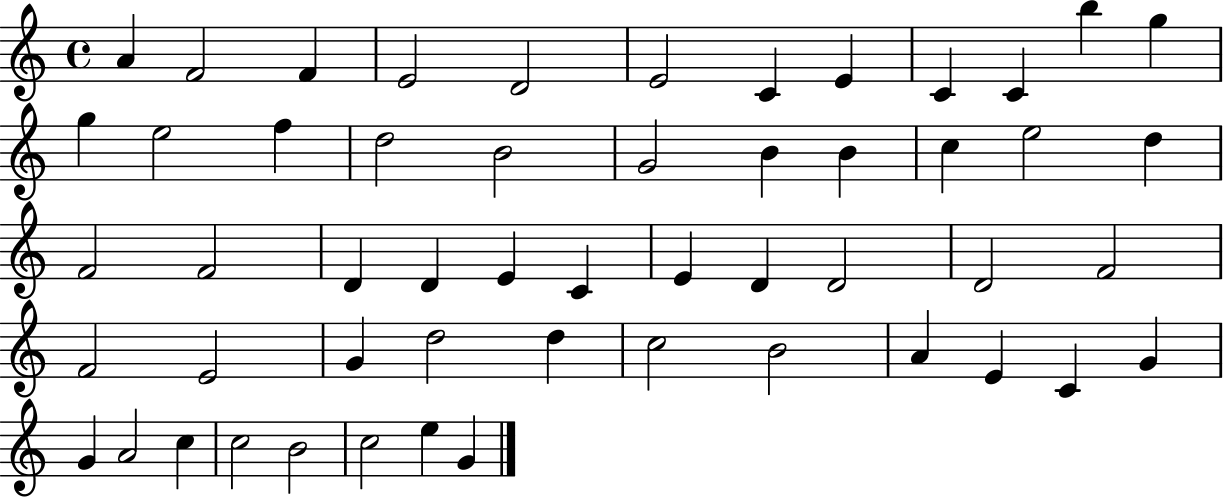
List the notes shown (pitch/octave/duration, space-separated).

A4/q F4/h F4/q E4/h D4/h E4/h C4/q E4/q C4/q C4/q B5/q G5/q G5/q E5/h F5/q D5/h B4/h G4/h B4/q B4/q C5/q E5/h D5/q F4/h F4/h D4/q D4/q E4/q C4/q E4/q D4/q D4/h D4/h F4/h F4/h E4/h G4/q D5/h D5/q C5/h B4/h A4/q E4/q C4/q G4/q G4/q A4/h C5/q C5/h B4/h C5/h E5/q G4/q